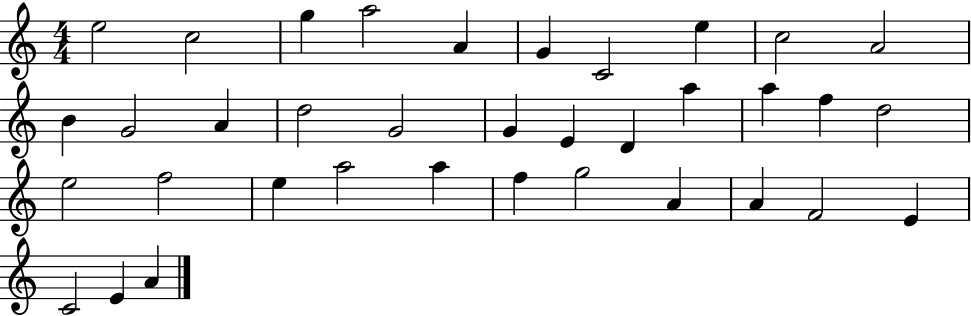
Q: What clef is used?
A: treble